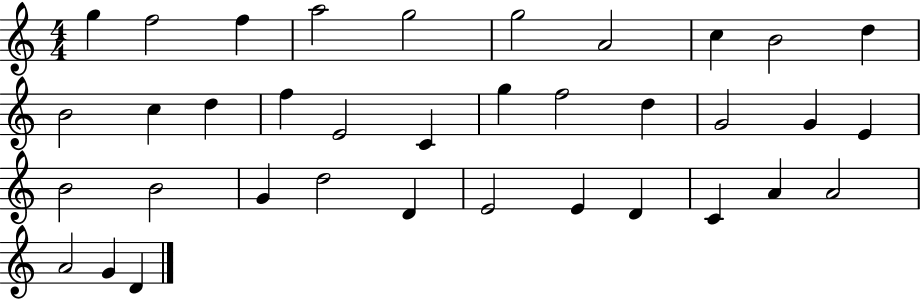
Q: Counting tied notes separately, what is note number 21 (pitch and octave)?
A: G4